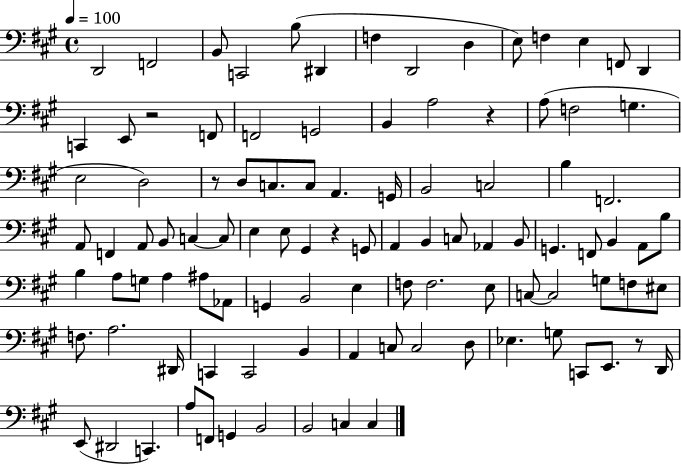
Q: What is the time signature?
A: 4/4